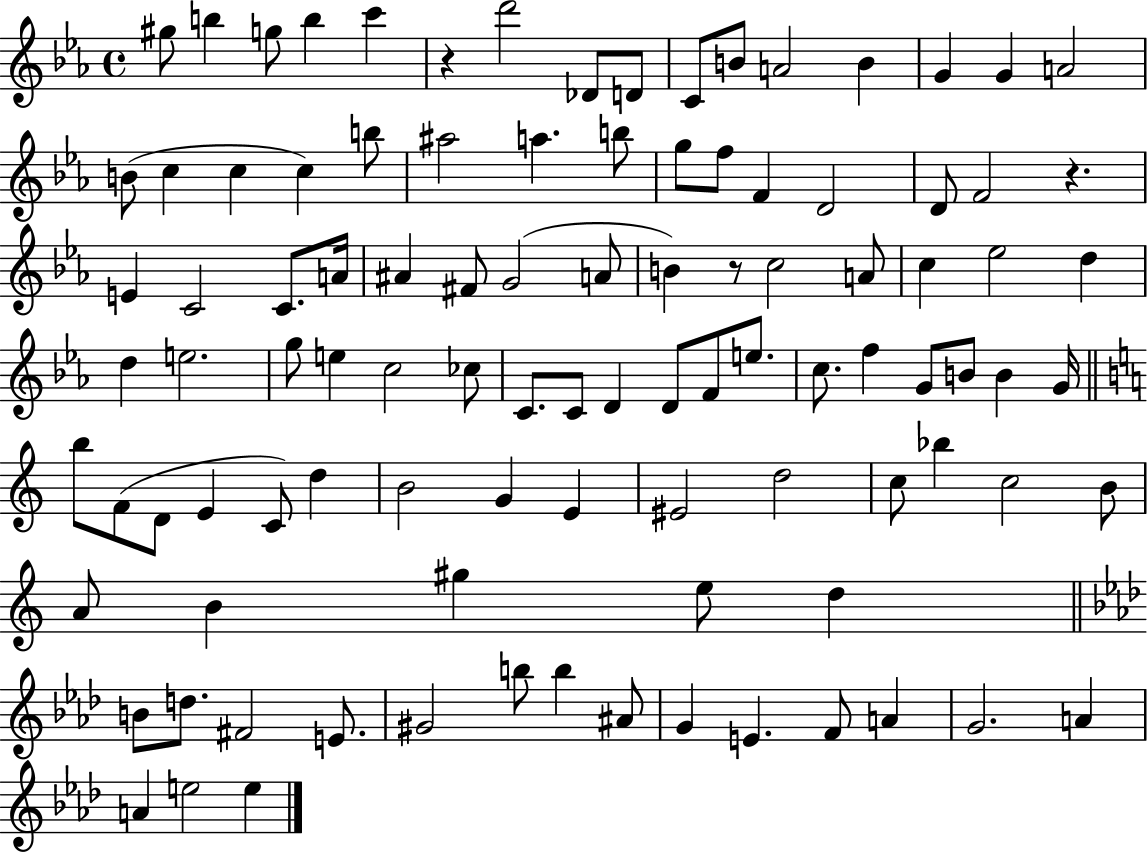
G#5/e B5/q G5/e B5/q C6/q R/q D6/h Db4/e D4/e C4/e B4/e A4/h B4/q G4/q G4/q A4/h B4/e C5/q C5/q C5/q B5/e A#5/h A5/q. B5/e G5/e F5/e F4/q D4/h D4/e F4/h R/q. E4/q C4/h C4/e. A4/s A#4/q F#4/e G4/h A4/e B4/q R/e C5/h A4/e C5/q Eb5/h D5/q D5/q E5/h. G5/e E5/q C5/h Cb5/e C4/e. C4/e D4/q D4/e F4/e E5/e. C5/e. F5/q G4/e B4/e B4/q G4/s B5/e F4/e D4/e E4/q C4/e D5/q B4/h G4/q E4/q E#4/h D5/h C5/e Bb5/q C5/h B4/e A4/e B4/q G#5/q E5/e D5/q B4/e D5/e. F#4/h E4/e. G#4/h B5/e B5/q A#4/e G4/q E4/q. F4/e A4/q G4/h. A4/q A4/q E5/h E5/q